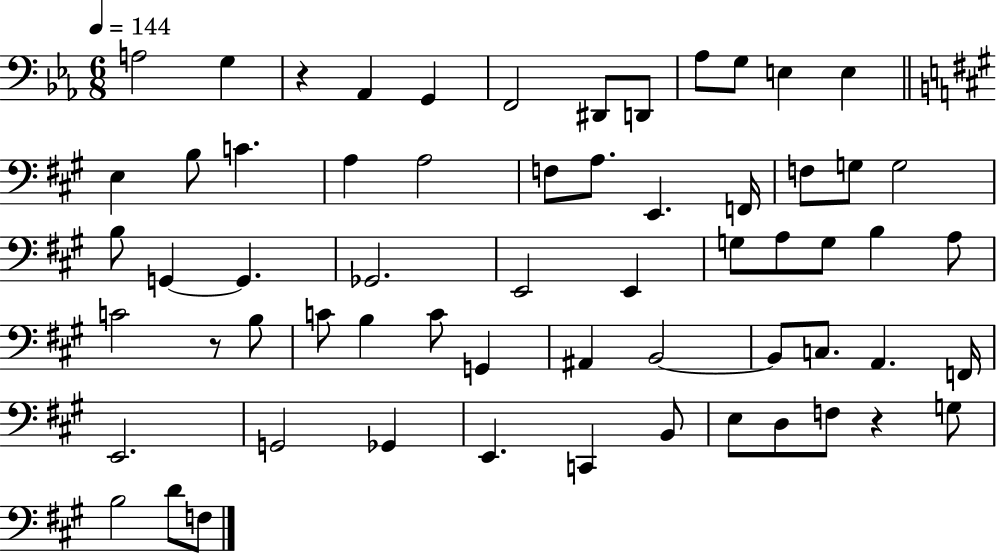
A3/h G3/q R/q Ab2/q G2/q F2/h D#2/e D2/e Ab3/e G3/e E3/q E3/q E3/q B3/e C4/q. A3/q A3/h F3/e A3/e. E2/q. F2/s F3/e G3/e G3/h B3/e G2/q G2/q. Gb2/h. E2/h E2/q G3/e A3/e G3/e B3/q A3/e C4/h R/e B3/e C4/e B3/q C4/e G2/q A#2/q B2/h B2/e C3/e. A2/q. F2/s E2/h. G2/h Gb2/q E2/q. C2/q B2/e E3/e D3/e F3/e R/q G3/e B3/h D4/e F3/e